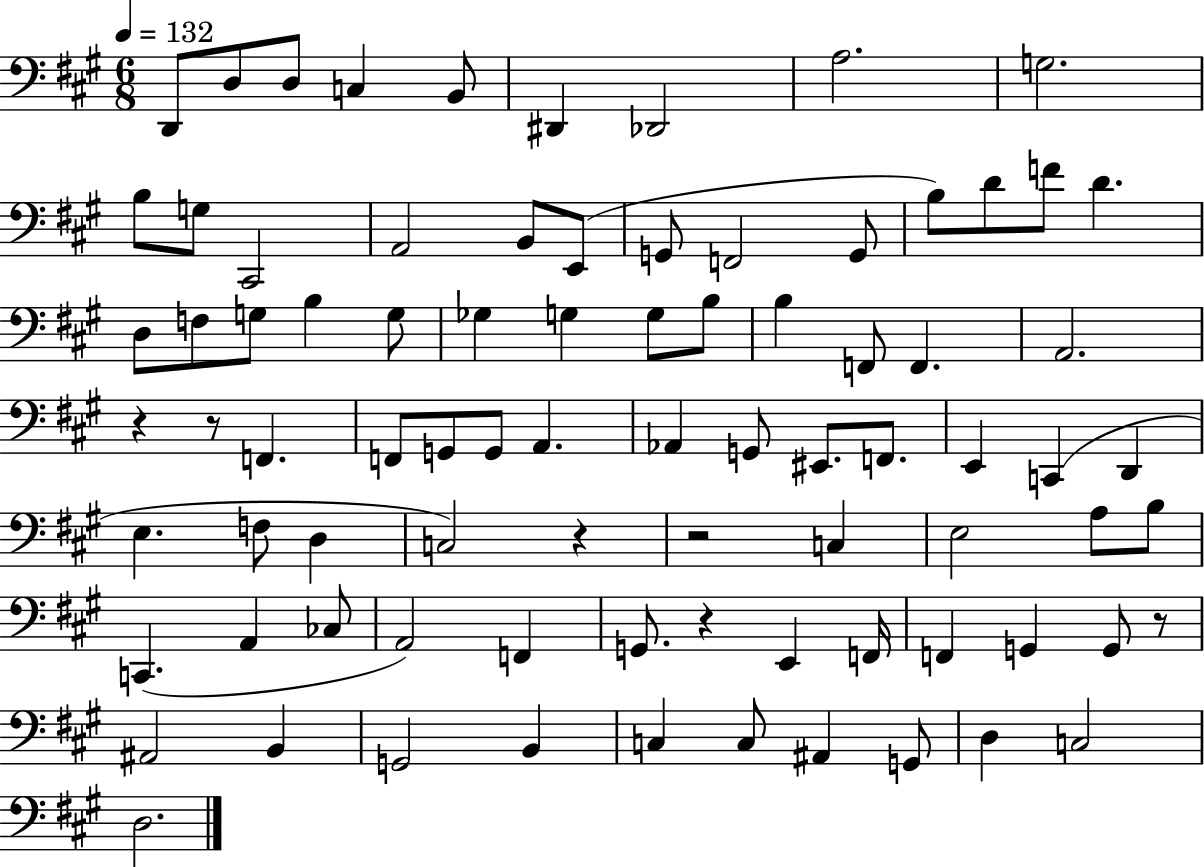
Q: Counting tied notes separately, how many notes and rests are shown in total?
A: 83